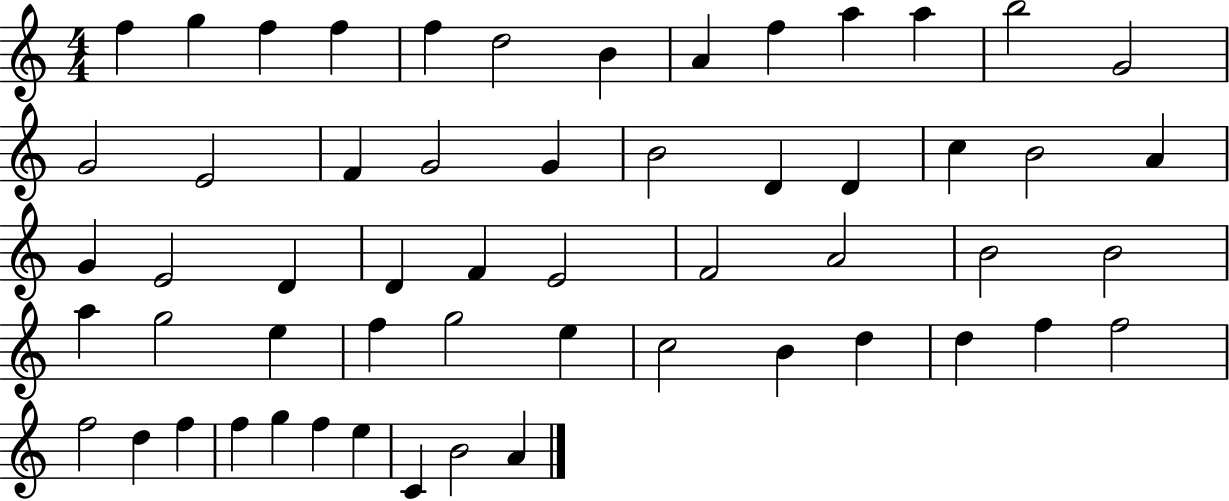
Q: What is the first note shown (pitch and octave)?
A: F5